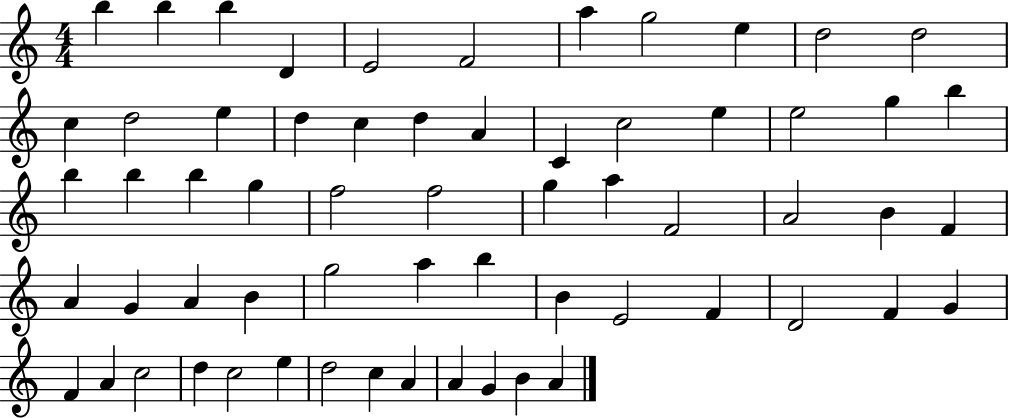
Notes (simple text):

B5/q B5/q B5/q D4/q E4/h F4/h A5/q G5/h E5/q D5/h D5/h C5/q D5/h E5/q D5/q C5/q D5/q A4/q C4/q C5/h E5/q E5/h G5/q B5/q B5/q B5/q B5/q G5/q F5/h F5/h G5/q A5/q F4/h A4/h B4/q F4/q A4/q G4/q A4/q B4/q G5/h A5/q B5/q B4/q E4/h F4/q D4/h F4/q G4/q F4/q A4/q C5/h D5/q C5/h E5/q D5/h C5/q A4/q A4/q G4/q B4/q A4/q